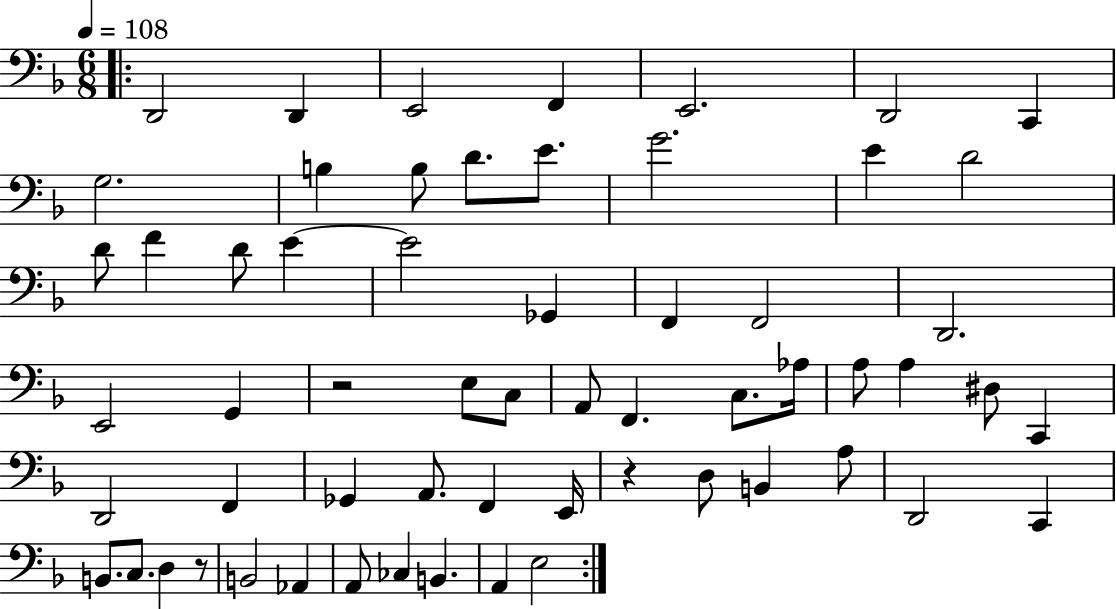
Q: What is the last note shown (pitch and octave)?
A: E3